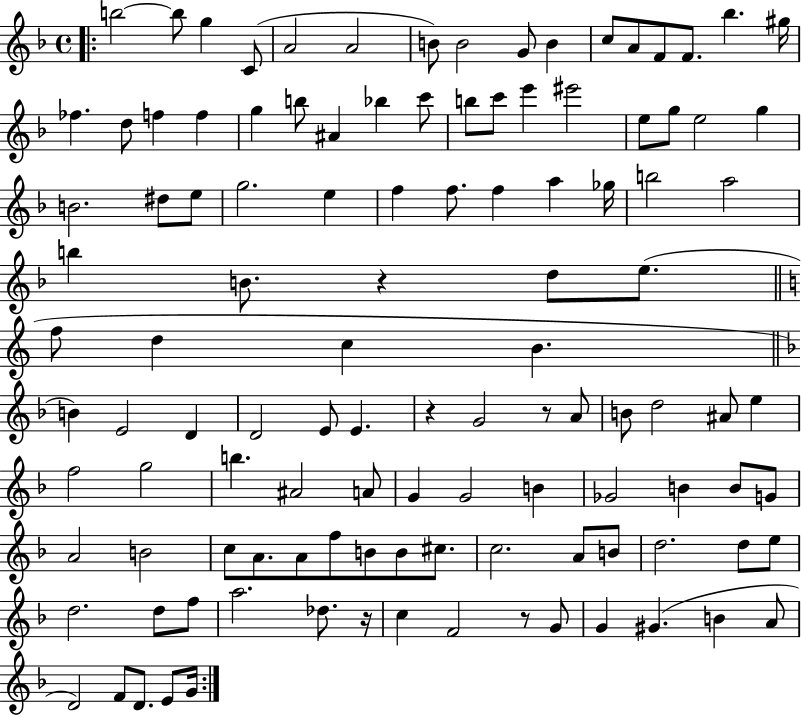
X:1
T:
M:C
L:1/8
K:F
|: =b4- =b g2 (C | A4 A4 | =B) =B4 G =B2 | c A F F3/2 b3 ^g/2 |
_f3 d =f2 =f2 | g2 =b ^A2 _b2 c' | =b c' e'2 ^e'4 | e g e4 g2 |
=B6 ^d e | g6 e2 | f2 f3/2 f2 a2 _g/2 | =b4 a4 |
=b2 =B3/2 z2 d (e3/2 ||
K:C
f d2 c2 B3 ||
K:F
=B2) E4 D2 | D4 E E3 | z2 G4 z A | =B d4 ^A e2 |
f4 g4 | =b3 ^A4 =A | G2 G4 =B2 | _G4 =B2 =B =G |
A4 =B4 | c A3/2 A f =B =B ^c3/2 | c6 A =B | d6 d e |
d6 d f | a6 _d3/2 z/2 | c2 F4 z G | G2 (^G3 =B2 A |
D4) F D3/2 E G/2 :|